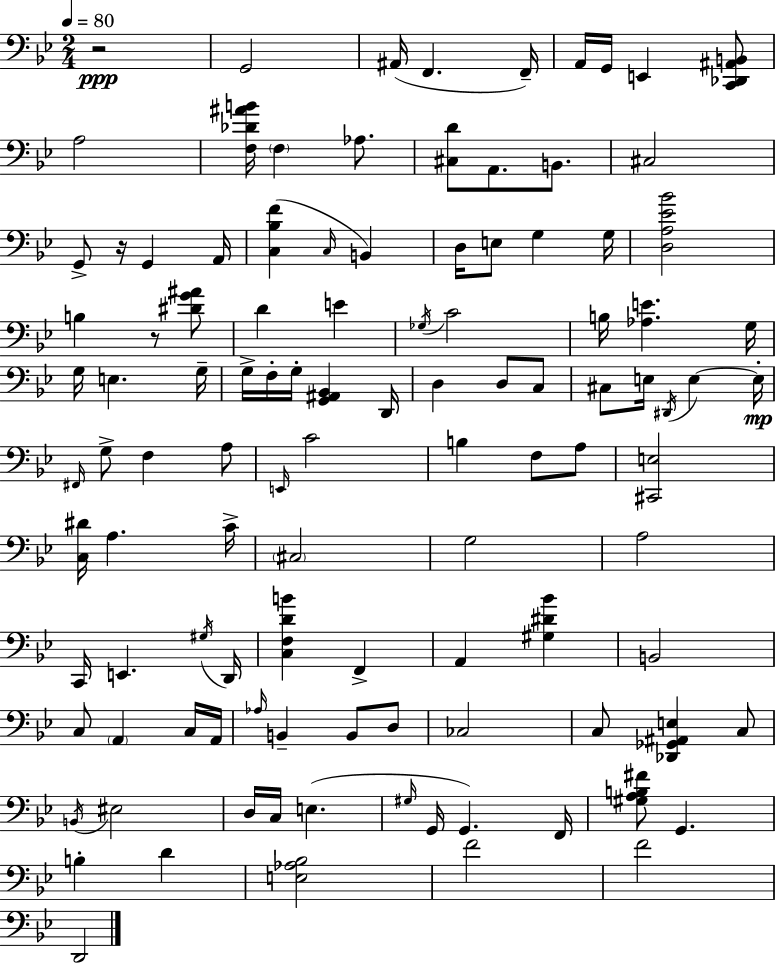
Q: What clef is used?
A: bass